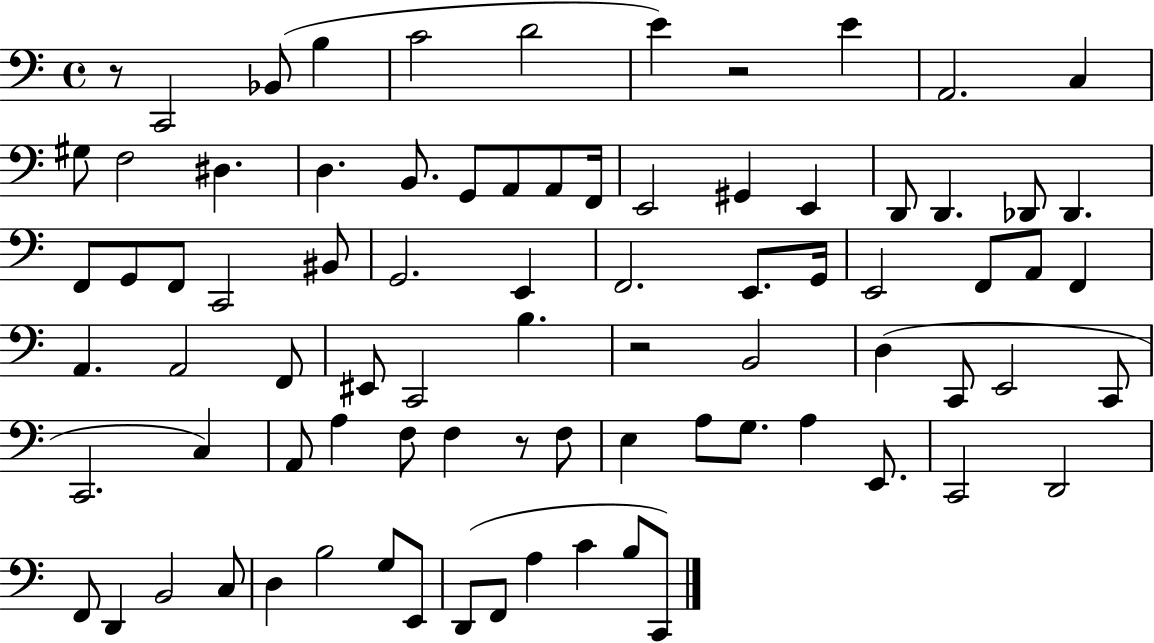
X:1
T:
M:C
L:1/8
K:C clef=bass
z C,,4 (_B,, =B,2 | C4 D4 | E2) z4 E2 | A,,6 C,2 |
^G, F,4 ^D,3 | D,3 B,,3/2 G,, A,, A,, F,,/2 | E,,4 ^G,,2 E,,2 | D,, D,,3 _D,, _D,,3 |
F,, G,, F,, C,,4 ^B,, | G,,6 E,,2 | F,,6 E,,3/2 G,,/2 | E,,4 F,, A,, F,,2 |
A,,3 A,,4 F,, | ^E,, C,,4 B,3 | z4 B,,4 | (D,2 C,, E,,4 C,, |
C,,6 C,2) | A,, A,2 F, F,2 z F, | E,2 A, G,3/2 A,2 E,,3/2 | C,,4 D,,4 |
F,, D,,2 B,,4 C, | D,2 B,4 G, E,, | (D,, F,, A,2 C2 B, C,,) |]